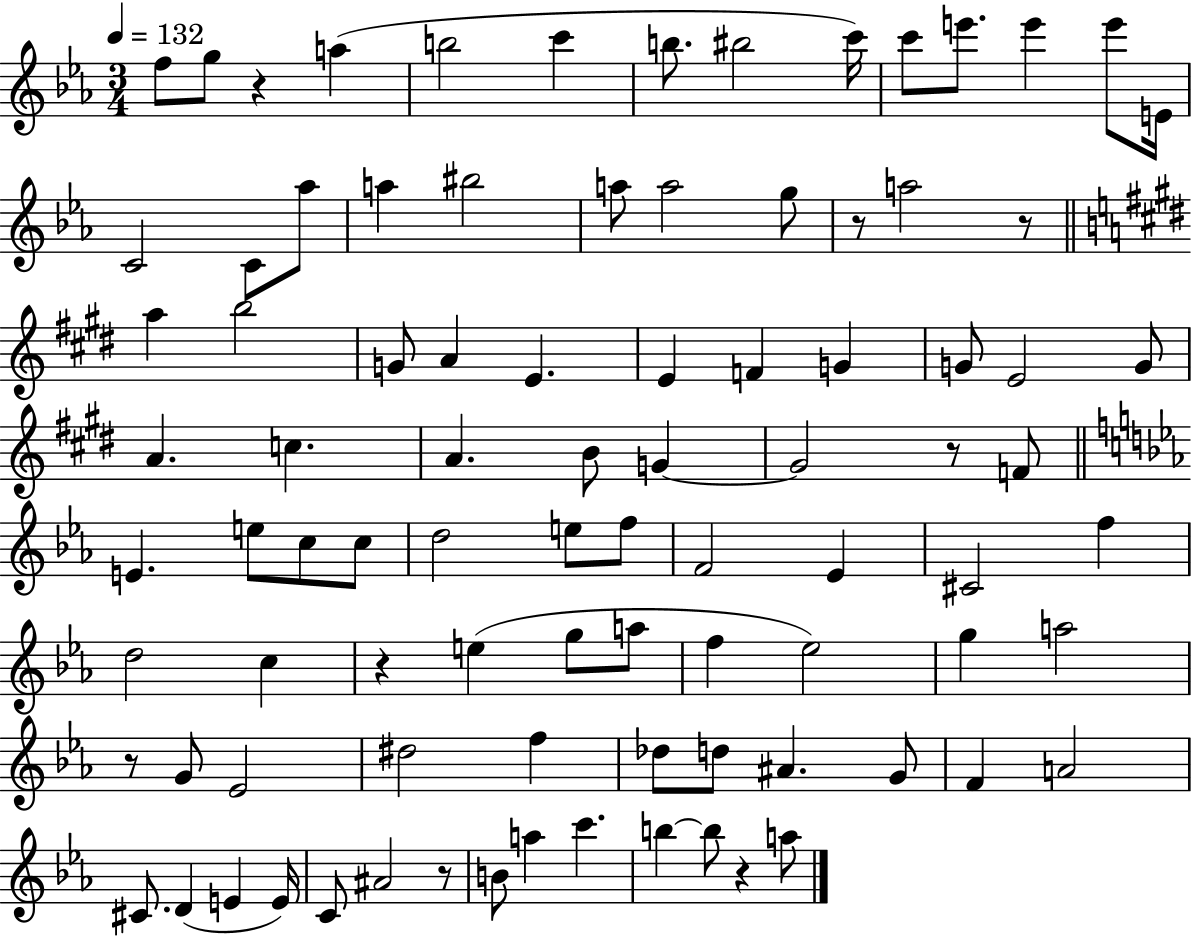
F5/e G5/e R/q A5/q B5/h C6/q B5/e. B#5/h C6/s C6/e E6/e. E6/q E6/e E4/s C4/h C4/e Ab5/e A5/q B#5/h A5/e A5/h G5/e R/e A5/h R/e A5/q B5/h G4/e A4/q E4/q. E4/q F4/q G4/q G4/e E4/h G4/e A4/q. C5/q. A4/q. B4/e G4/q G4/h R/e F4/e E4/q. E5/e C5/e C5/e D5/h E5/e F5/e F4/h Eb4/q C#4/h F5/q D5/h C5/q R/q E5/q G5/e A5/e F5/q Eb5/h G5/q A5/h R/e G4/e Eb4/h D#5/h F5/q Db5/e D5/e A#4/q. G4/e F4/q A4/h C#4/e. D4/q E4/q E4/s C4/e A#4/h R/e B4/e A5/q C6/q. B5/q B5/e R/q A5/e